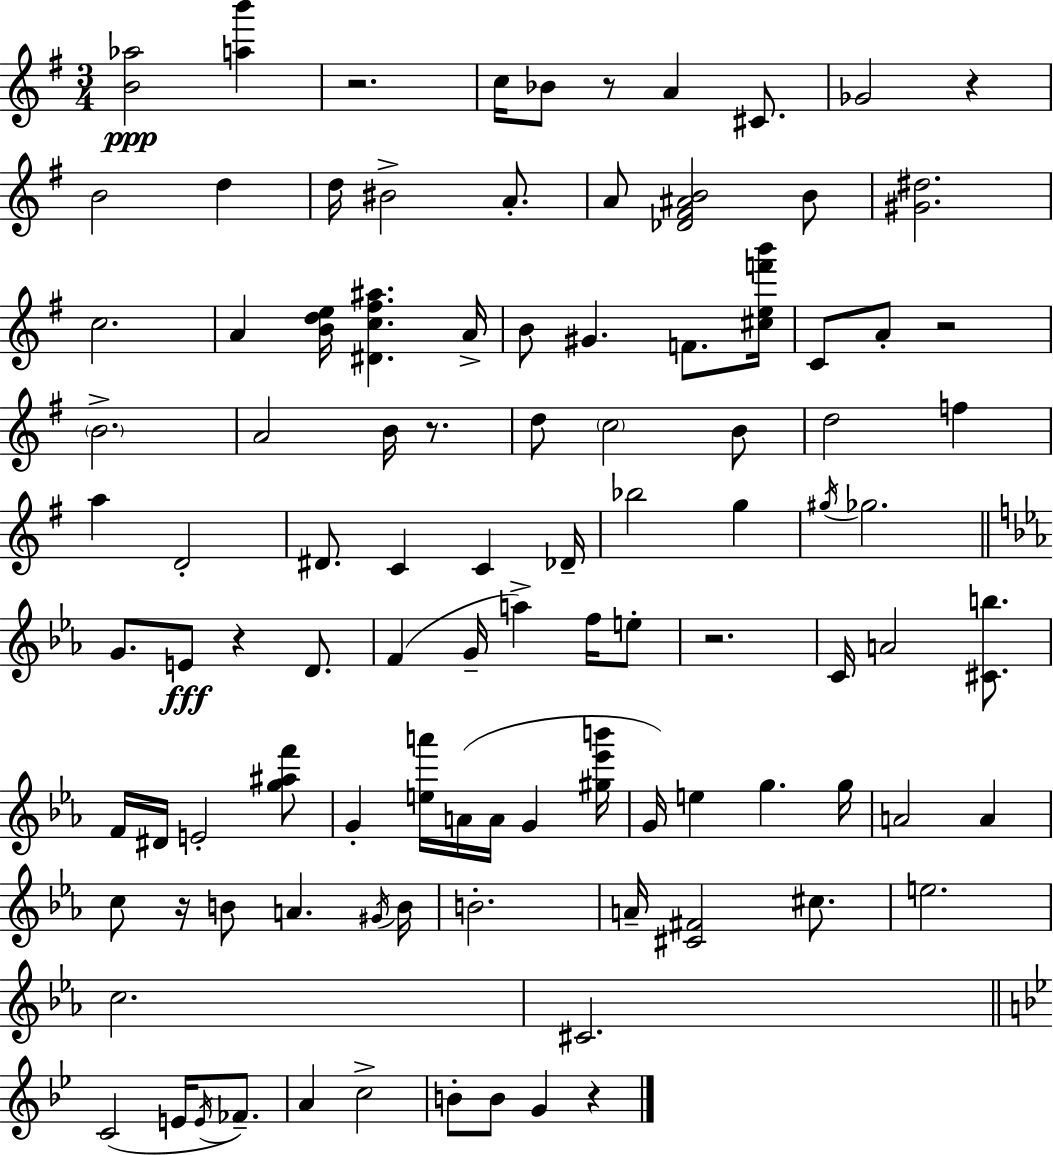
[B4,Ab5]/h [A5,B6]/q R/h. C5/s Bb4/e R/e A4/q C#4/e. Gb4/h R/q B4/h D5/q D5/s B#4/h A4/e. A4/e [Db4,F#4,A#4,B4]/h B4/e [G#4,D#5]/h. C5/h. A4/q [B4,D5,E5]/s [D#4,C5,F#5,A#5]/q. A4/s B4/e G#4/q. F4/e. [C#5,E5,F6,B6]/s C4/e A4/e R/h B4/h. A4/h B4/s R/e. D5/e C5/h B4/e D5/h F5/q A5/q D4/h D#4/e. C4/q C4/q Db4/s Bb5/h G5/q {G#5/s} Gb5/h. G4/e. E4/e R/q D4/e. F4/q G4/s A5/q F5/s E5/e R/h. C4/s A4/h [C#4,B5]/e. F4/s D#4/s E4/h [G5,A#5,F6]/e G4/q [E5,A6]/s A4/s A4/s G4/q [G#5,Eb6,B6]/s G4/s E5/q G5/q. G5/s A4/h A4/q C5/e R/s B4/e A4/q. {G#4/s} B4/s B4/h. A4/s [C#4,F#4]/h C#5/e. E5/h. C5/h. C#4/h. C4/h E4/s {E4/s} Fb4/e. A4/q C5/h B4/e B4/e G4/q R/q